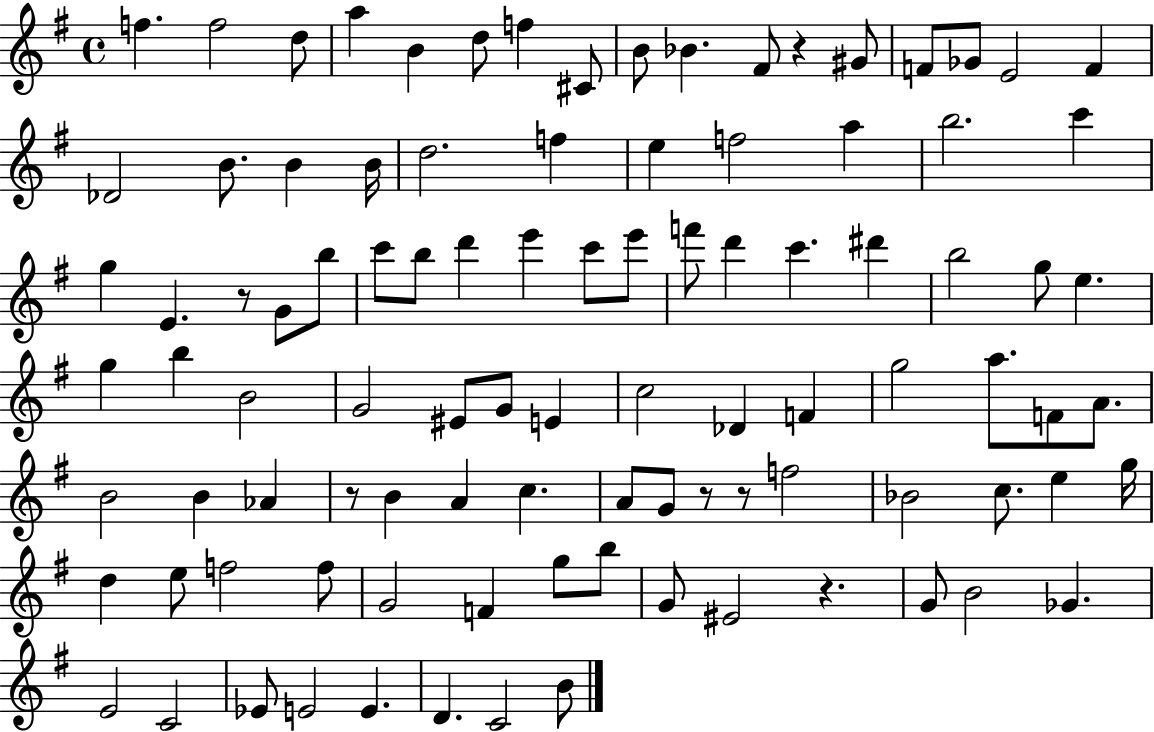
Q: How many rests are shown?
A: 6